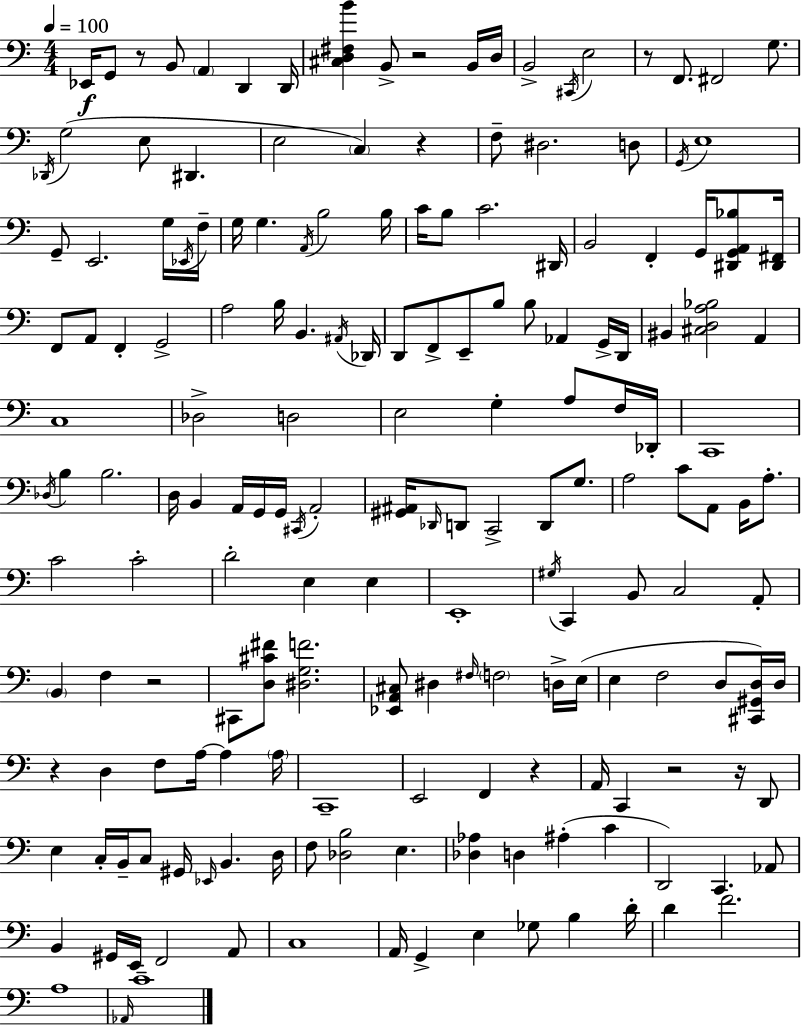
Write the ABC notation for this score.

X:1
T:
M:4/4
L:1/8
Q:1/4=100
K:C clef=bass
!f!_E,,/2 G,, z B,, A,,2 D,,2 D,,/2 | [^C,D,^F,B]2 !accent!B,, z4 B,,/2 D,/2 | !accent!B,,4 {/^C,,/2} E,4 | z F,,3/2 ^F,,4 G,3/2 |
{/_D,,/2} (G,4 E, ^D,,3 | E,4 C,2) z2 | !tenuto!F, ^D,6 =D, | {/G,,/2} E,8 |
!tenuto!G,, E,,6 G,/2 {/_E,,/2} !tenuto!F,/2 | G,/2 G,3 {/A,,/2} B,4 B,/2 | C/2 B, C6 ^D,,/2 | B,,4 .F,,2 G,,/2 [^D,,G,,A,,_B,] [^D,,^F,,]/2 |
F,, A,, .F,,2 !accent!G,,4 | A,4 B,/2 B,,3 {/^A,,/2} _D,,/2 | D,, !accent!F,, !tenuto!E,, B, B, _A,,2 !accent!G,,/2 D,,/2 | ^B,,2 [^C,D,A,_B,]4 A,,2 |
C,8 | !accent!_D,4 =D,4 | E,4 .G,2 A, F,/2 ._D,,/2 | C,,8 |
{/_D,/2} B,2 B,6 | D,/2 B,,2 A,,/2 G,,/2 G,,/2 {/^C,,/2} .A,,4 | [^G,,^A,,]/2 {_D,,/2} =D,, !accent!C,,4 =D,, =G,3/2 | A,4 C A,, B,,/2 .A,3/2 |
C4 .C4 | .D4 E,2 E,2 | .E,,8 | {/^G,/2} C,,2 B,, C,4 .A,, |
B,,2 F,2 z4 | ^C,, [D,^C^F] [^D,G,=F]6 | [_E,,A,,^C,] ^D,2 {^F,/2} =F,4 !accent!=D,/2 (=E,/2 | E,2 F,4 D, [^C,,^G,,D,]/2) D,/2 |
z2 D,2 F, A,/2- A,2 A,/2 | !tenuto!C,,8 | E,,4 F,,2 z2 | A,,/2 C,,2 z4 z/2 D,, |
E,2 .C,/2 !tenuto!B,,/2 C, ^G,,/2 {_E,,/2} B,,3 D,/2 | F, [_D,B,]4 E,3 | [_D,_A,]2 =D,2 (.^A,2 C2 | D,,4) C,,3 _A,, |
B,,2 ^G,,/2 E,,/2 F,,4 A,, | C,8 | A,,/2 !accent!G,,2 E,2 _G, B,2 .D/2 | D2 F6 |
A,8 | {_A,,/2} !tenuto!C8 |]